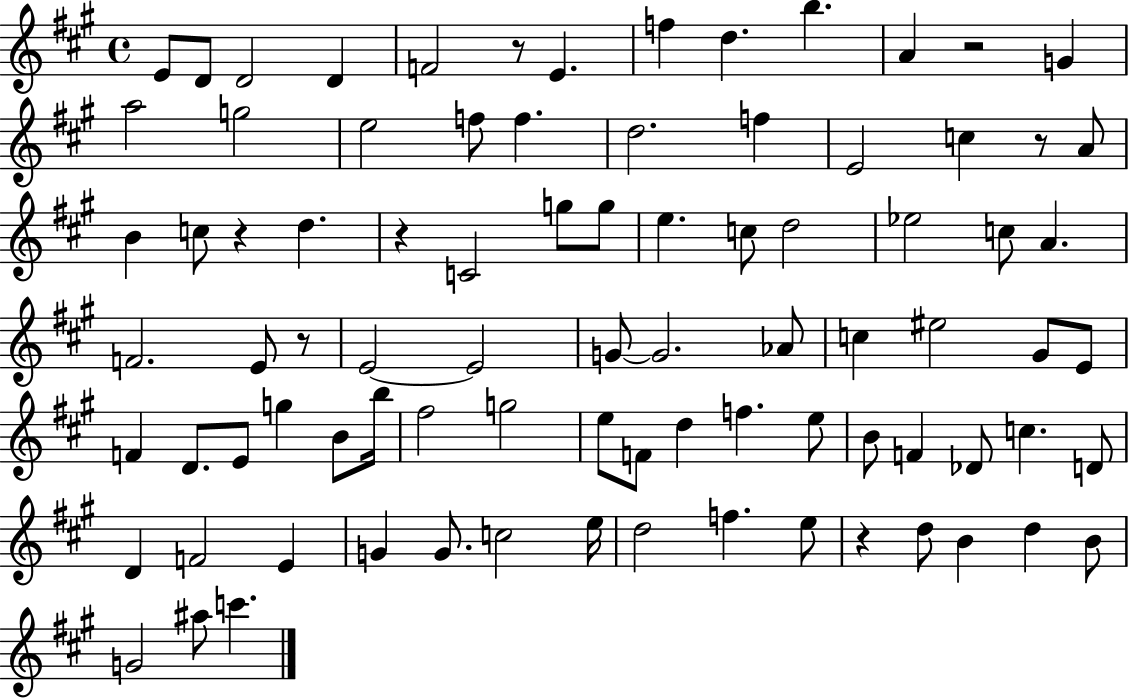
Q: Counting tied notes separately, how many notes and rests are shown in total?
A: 86